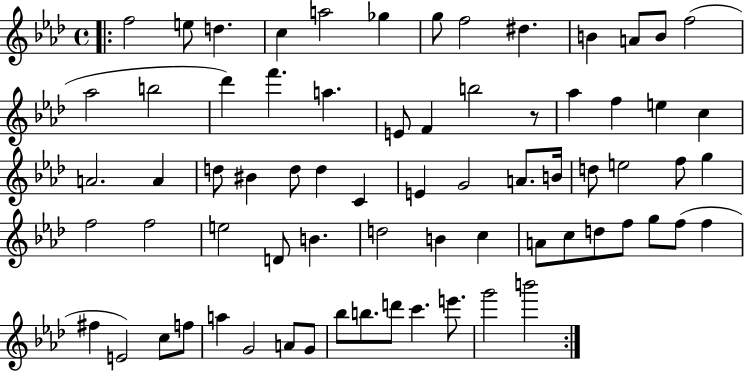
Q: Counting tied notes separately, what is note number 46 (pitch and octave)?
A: D5